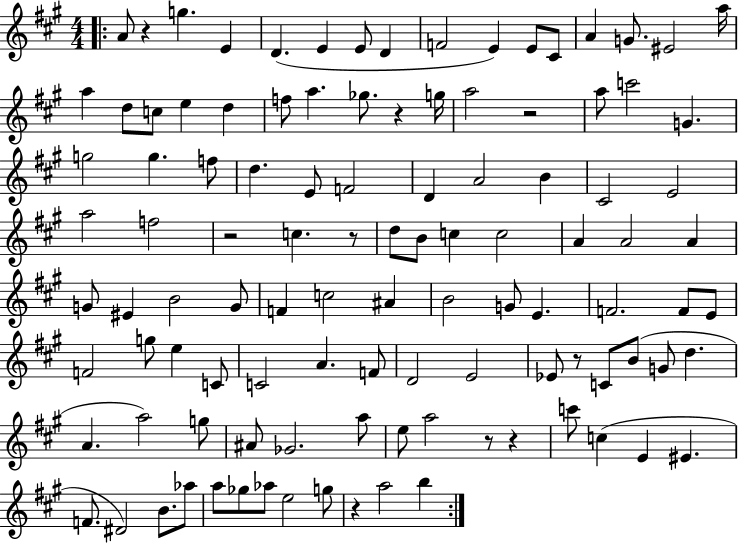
{
  \clef treble
  \numericTimeSignature
  \time 4/4
  \key a \major
  \repeat volta 2 { \bar ".|:" a'8 r4 g''4. e'4 | d'4.( e'4 e'8 d'4 | f'2 e'4) e'8 cis'8 | a'4 g'8. eis'2 a''16 | \break a''4 d''8 c''8 e''4 d''4 | f''8 a''4. ges''8. r4 g''16 | a''2 r2 | a''8 c'''2 g'4. | \break g''2 g''4. f''8 | d''4. e'8 f'2 | d'4 a'2 b'4 | cis'2 e'2 | \break a''2 f''2 | r2 c''4. r8 | d''8 b'8 c''4 c''2 | a'4 a'2 a'4 | \break g'8 eis'4 b'2 g'8 | f'4 c''2 ais'4 | b'2 g'8 e'4. | f'2. f'8 e'8 | \break f'2 g''8 e''4 c'8 | c'2 a'4. f'8 | d'2 e'2 | ees'8 r8 c'8 b'8( g'8 d''4. | \break a'4. a''2) g''8 | ais'8 ges'2. a''8 | e''8 a''2 r8 r4 | c'''8 c''4( e'4 eis'4. | \break f'8. dis'2) b'8. aes''8 | a''8 ges''8 aes''8 e''2 g''8 | r4 a''2 b''4 | }
}